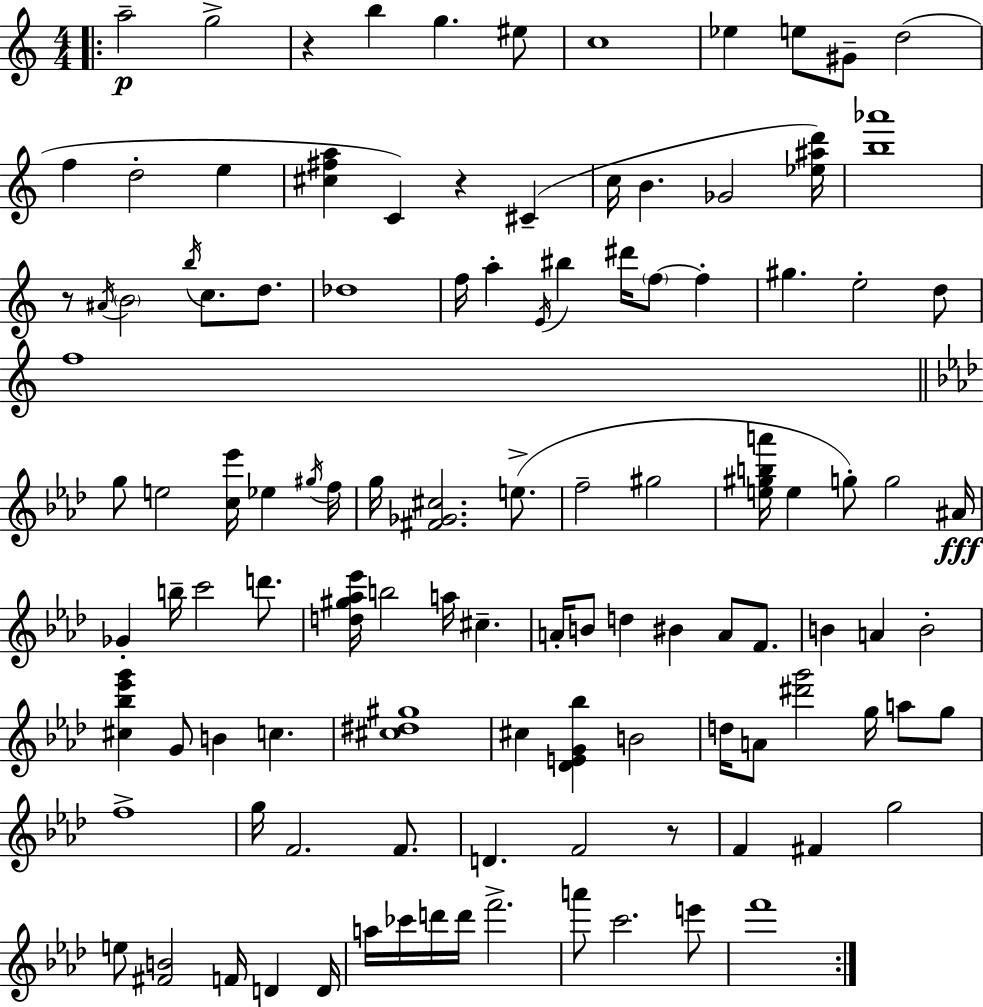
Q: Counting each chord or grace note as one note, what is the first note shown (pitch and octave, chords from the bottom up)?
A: A5